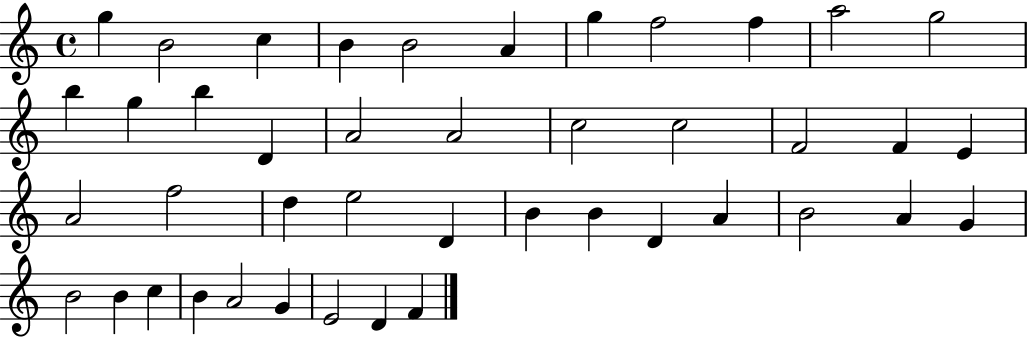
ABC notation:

X:1
T:
M:C
L:1/8
K:C
g2 B4 c2 | B2 B4 A2 | g2 f4 f2 | a4 g4 |
b2 g2 b2 D2 | A4 A4 | c4 c4 | F4 F2 E2 |
A4 f4 | d2 e4 D2 | B2 B2 D2 A2 | B4 A2 G2 |
B4 B2 c2 | B2 A4 G2 | E4 D2 F2 |]